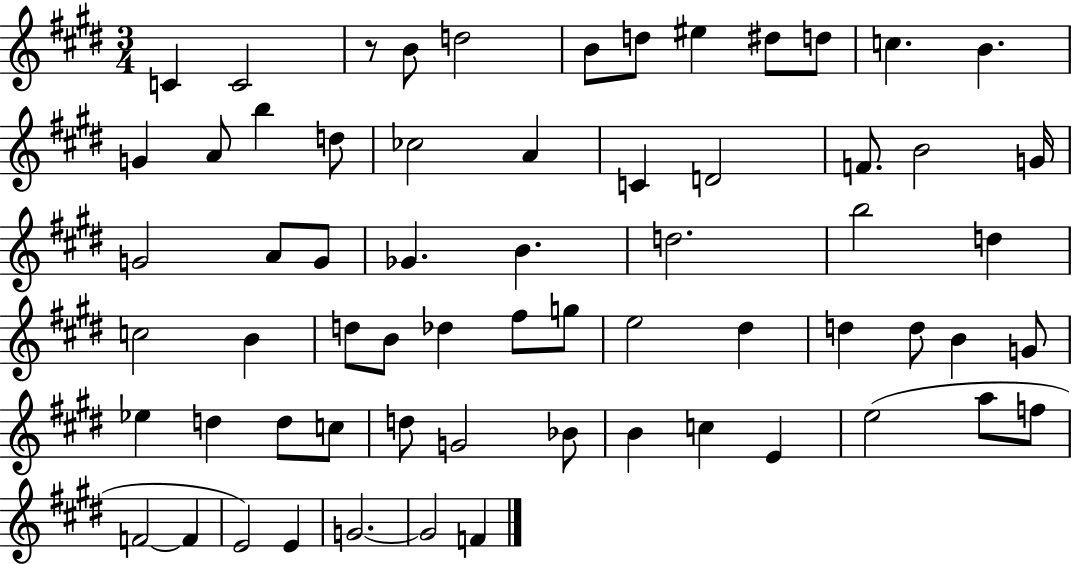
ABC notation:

X:1
T:
M:3/4
L:1/8
K:E
=C2 =C4 | z B =d4 | B =d ^e2 ^d =d | =c3 B3 |
=G2 A b2 =d | _c4 A2 | =C2 =D4 | =F3/2 B4 =G/2 |
=G4 A =G | _G3 B3 | =d6 | b4 =d2 |
=c4 B2 | =d B _d2 f =g | e4 d2 | =d2 =d B2 =G |
_e2 =d2 =d =c | =d =G4 _B | B2 =c2 E2 | (e4 a =f |
=F4- =F2 | E4) E2 | =G6- | =G4 =F2 |]